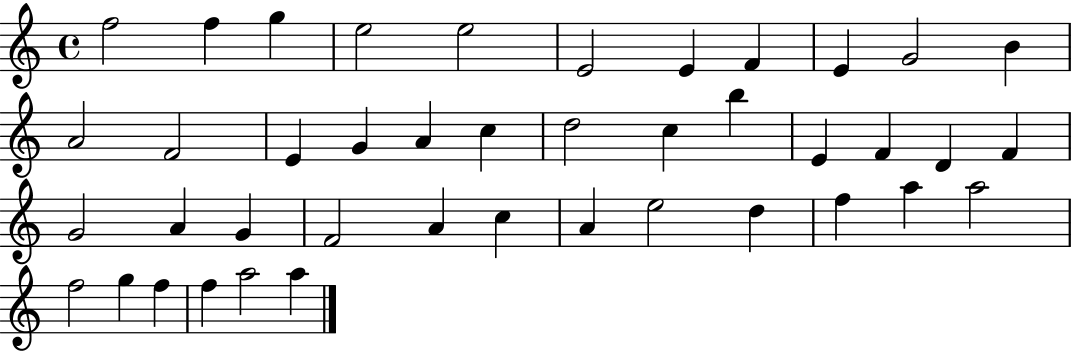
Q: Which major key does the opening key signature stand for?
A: C major